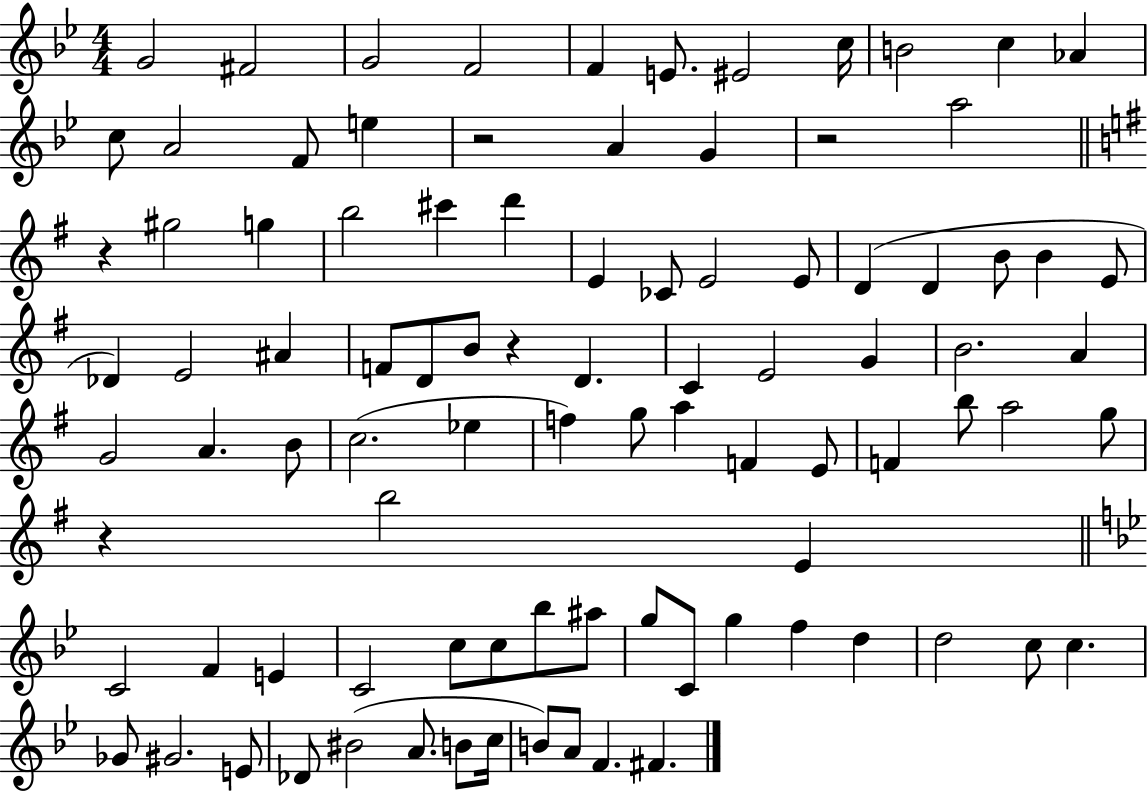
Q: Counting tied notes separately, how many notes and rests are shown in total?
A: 93